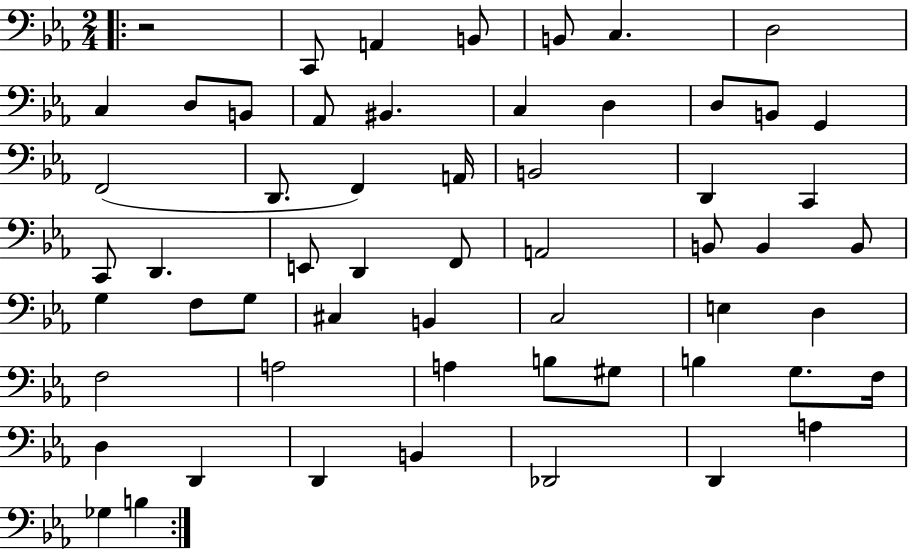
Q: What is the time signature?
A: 2/4